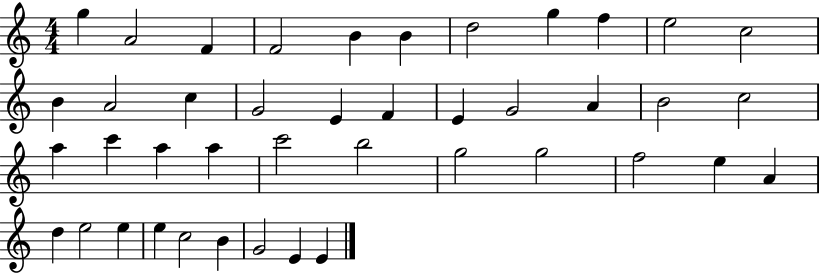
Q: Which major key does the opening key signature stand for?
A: C major